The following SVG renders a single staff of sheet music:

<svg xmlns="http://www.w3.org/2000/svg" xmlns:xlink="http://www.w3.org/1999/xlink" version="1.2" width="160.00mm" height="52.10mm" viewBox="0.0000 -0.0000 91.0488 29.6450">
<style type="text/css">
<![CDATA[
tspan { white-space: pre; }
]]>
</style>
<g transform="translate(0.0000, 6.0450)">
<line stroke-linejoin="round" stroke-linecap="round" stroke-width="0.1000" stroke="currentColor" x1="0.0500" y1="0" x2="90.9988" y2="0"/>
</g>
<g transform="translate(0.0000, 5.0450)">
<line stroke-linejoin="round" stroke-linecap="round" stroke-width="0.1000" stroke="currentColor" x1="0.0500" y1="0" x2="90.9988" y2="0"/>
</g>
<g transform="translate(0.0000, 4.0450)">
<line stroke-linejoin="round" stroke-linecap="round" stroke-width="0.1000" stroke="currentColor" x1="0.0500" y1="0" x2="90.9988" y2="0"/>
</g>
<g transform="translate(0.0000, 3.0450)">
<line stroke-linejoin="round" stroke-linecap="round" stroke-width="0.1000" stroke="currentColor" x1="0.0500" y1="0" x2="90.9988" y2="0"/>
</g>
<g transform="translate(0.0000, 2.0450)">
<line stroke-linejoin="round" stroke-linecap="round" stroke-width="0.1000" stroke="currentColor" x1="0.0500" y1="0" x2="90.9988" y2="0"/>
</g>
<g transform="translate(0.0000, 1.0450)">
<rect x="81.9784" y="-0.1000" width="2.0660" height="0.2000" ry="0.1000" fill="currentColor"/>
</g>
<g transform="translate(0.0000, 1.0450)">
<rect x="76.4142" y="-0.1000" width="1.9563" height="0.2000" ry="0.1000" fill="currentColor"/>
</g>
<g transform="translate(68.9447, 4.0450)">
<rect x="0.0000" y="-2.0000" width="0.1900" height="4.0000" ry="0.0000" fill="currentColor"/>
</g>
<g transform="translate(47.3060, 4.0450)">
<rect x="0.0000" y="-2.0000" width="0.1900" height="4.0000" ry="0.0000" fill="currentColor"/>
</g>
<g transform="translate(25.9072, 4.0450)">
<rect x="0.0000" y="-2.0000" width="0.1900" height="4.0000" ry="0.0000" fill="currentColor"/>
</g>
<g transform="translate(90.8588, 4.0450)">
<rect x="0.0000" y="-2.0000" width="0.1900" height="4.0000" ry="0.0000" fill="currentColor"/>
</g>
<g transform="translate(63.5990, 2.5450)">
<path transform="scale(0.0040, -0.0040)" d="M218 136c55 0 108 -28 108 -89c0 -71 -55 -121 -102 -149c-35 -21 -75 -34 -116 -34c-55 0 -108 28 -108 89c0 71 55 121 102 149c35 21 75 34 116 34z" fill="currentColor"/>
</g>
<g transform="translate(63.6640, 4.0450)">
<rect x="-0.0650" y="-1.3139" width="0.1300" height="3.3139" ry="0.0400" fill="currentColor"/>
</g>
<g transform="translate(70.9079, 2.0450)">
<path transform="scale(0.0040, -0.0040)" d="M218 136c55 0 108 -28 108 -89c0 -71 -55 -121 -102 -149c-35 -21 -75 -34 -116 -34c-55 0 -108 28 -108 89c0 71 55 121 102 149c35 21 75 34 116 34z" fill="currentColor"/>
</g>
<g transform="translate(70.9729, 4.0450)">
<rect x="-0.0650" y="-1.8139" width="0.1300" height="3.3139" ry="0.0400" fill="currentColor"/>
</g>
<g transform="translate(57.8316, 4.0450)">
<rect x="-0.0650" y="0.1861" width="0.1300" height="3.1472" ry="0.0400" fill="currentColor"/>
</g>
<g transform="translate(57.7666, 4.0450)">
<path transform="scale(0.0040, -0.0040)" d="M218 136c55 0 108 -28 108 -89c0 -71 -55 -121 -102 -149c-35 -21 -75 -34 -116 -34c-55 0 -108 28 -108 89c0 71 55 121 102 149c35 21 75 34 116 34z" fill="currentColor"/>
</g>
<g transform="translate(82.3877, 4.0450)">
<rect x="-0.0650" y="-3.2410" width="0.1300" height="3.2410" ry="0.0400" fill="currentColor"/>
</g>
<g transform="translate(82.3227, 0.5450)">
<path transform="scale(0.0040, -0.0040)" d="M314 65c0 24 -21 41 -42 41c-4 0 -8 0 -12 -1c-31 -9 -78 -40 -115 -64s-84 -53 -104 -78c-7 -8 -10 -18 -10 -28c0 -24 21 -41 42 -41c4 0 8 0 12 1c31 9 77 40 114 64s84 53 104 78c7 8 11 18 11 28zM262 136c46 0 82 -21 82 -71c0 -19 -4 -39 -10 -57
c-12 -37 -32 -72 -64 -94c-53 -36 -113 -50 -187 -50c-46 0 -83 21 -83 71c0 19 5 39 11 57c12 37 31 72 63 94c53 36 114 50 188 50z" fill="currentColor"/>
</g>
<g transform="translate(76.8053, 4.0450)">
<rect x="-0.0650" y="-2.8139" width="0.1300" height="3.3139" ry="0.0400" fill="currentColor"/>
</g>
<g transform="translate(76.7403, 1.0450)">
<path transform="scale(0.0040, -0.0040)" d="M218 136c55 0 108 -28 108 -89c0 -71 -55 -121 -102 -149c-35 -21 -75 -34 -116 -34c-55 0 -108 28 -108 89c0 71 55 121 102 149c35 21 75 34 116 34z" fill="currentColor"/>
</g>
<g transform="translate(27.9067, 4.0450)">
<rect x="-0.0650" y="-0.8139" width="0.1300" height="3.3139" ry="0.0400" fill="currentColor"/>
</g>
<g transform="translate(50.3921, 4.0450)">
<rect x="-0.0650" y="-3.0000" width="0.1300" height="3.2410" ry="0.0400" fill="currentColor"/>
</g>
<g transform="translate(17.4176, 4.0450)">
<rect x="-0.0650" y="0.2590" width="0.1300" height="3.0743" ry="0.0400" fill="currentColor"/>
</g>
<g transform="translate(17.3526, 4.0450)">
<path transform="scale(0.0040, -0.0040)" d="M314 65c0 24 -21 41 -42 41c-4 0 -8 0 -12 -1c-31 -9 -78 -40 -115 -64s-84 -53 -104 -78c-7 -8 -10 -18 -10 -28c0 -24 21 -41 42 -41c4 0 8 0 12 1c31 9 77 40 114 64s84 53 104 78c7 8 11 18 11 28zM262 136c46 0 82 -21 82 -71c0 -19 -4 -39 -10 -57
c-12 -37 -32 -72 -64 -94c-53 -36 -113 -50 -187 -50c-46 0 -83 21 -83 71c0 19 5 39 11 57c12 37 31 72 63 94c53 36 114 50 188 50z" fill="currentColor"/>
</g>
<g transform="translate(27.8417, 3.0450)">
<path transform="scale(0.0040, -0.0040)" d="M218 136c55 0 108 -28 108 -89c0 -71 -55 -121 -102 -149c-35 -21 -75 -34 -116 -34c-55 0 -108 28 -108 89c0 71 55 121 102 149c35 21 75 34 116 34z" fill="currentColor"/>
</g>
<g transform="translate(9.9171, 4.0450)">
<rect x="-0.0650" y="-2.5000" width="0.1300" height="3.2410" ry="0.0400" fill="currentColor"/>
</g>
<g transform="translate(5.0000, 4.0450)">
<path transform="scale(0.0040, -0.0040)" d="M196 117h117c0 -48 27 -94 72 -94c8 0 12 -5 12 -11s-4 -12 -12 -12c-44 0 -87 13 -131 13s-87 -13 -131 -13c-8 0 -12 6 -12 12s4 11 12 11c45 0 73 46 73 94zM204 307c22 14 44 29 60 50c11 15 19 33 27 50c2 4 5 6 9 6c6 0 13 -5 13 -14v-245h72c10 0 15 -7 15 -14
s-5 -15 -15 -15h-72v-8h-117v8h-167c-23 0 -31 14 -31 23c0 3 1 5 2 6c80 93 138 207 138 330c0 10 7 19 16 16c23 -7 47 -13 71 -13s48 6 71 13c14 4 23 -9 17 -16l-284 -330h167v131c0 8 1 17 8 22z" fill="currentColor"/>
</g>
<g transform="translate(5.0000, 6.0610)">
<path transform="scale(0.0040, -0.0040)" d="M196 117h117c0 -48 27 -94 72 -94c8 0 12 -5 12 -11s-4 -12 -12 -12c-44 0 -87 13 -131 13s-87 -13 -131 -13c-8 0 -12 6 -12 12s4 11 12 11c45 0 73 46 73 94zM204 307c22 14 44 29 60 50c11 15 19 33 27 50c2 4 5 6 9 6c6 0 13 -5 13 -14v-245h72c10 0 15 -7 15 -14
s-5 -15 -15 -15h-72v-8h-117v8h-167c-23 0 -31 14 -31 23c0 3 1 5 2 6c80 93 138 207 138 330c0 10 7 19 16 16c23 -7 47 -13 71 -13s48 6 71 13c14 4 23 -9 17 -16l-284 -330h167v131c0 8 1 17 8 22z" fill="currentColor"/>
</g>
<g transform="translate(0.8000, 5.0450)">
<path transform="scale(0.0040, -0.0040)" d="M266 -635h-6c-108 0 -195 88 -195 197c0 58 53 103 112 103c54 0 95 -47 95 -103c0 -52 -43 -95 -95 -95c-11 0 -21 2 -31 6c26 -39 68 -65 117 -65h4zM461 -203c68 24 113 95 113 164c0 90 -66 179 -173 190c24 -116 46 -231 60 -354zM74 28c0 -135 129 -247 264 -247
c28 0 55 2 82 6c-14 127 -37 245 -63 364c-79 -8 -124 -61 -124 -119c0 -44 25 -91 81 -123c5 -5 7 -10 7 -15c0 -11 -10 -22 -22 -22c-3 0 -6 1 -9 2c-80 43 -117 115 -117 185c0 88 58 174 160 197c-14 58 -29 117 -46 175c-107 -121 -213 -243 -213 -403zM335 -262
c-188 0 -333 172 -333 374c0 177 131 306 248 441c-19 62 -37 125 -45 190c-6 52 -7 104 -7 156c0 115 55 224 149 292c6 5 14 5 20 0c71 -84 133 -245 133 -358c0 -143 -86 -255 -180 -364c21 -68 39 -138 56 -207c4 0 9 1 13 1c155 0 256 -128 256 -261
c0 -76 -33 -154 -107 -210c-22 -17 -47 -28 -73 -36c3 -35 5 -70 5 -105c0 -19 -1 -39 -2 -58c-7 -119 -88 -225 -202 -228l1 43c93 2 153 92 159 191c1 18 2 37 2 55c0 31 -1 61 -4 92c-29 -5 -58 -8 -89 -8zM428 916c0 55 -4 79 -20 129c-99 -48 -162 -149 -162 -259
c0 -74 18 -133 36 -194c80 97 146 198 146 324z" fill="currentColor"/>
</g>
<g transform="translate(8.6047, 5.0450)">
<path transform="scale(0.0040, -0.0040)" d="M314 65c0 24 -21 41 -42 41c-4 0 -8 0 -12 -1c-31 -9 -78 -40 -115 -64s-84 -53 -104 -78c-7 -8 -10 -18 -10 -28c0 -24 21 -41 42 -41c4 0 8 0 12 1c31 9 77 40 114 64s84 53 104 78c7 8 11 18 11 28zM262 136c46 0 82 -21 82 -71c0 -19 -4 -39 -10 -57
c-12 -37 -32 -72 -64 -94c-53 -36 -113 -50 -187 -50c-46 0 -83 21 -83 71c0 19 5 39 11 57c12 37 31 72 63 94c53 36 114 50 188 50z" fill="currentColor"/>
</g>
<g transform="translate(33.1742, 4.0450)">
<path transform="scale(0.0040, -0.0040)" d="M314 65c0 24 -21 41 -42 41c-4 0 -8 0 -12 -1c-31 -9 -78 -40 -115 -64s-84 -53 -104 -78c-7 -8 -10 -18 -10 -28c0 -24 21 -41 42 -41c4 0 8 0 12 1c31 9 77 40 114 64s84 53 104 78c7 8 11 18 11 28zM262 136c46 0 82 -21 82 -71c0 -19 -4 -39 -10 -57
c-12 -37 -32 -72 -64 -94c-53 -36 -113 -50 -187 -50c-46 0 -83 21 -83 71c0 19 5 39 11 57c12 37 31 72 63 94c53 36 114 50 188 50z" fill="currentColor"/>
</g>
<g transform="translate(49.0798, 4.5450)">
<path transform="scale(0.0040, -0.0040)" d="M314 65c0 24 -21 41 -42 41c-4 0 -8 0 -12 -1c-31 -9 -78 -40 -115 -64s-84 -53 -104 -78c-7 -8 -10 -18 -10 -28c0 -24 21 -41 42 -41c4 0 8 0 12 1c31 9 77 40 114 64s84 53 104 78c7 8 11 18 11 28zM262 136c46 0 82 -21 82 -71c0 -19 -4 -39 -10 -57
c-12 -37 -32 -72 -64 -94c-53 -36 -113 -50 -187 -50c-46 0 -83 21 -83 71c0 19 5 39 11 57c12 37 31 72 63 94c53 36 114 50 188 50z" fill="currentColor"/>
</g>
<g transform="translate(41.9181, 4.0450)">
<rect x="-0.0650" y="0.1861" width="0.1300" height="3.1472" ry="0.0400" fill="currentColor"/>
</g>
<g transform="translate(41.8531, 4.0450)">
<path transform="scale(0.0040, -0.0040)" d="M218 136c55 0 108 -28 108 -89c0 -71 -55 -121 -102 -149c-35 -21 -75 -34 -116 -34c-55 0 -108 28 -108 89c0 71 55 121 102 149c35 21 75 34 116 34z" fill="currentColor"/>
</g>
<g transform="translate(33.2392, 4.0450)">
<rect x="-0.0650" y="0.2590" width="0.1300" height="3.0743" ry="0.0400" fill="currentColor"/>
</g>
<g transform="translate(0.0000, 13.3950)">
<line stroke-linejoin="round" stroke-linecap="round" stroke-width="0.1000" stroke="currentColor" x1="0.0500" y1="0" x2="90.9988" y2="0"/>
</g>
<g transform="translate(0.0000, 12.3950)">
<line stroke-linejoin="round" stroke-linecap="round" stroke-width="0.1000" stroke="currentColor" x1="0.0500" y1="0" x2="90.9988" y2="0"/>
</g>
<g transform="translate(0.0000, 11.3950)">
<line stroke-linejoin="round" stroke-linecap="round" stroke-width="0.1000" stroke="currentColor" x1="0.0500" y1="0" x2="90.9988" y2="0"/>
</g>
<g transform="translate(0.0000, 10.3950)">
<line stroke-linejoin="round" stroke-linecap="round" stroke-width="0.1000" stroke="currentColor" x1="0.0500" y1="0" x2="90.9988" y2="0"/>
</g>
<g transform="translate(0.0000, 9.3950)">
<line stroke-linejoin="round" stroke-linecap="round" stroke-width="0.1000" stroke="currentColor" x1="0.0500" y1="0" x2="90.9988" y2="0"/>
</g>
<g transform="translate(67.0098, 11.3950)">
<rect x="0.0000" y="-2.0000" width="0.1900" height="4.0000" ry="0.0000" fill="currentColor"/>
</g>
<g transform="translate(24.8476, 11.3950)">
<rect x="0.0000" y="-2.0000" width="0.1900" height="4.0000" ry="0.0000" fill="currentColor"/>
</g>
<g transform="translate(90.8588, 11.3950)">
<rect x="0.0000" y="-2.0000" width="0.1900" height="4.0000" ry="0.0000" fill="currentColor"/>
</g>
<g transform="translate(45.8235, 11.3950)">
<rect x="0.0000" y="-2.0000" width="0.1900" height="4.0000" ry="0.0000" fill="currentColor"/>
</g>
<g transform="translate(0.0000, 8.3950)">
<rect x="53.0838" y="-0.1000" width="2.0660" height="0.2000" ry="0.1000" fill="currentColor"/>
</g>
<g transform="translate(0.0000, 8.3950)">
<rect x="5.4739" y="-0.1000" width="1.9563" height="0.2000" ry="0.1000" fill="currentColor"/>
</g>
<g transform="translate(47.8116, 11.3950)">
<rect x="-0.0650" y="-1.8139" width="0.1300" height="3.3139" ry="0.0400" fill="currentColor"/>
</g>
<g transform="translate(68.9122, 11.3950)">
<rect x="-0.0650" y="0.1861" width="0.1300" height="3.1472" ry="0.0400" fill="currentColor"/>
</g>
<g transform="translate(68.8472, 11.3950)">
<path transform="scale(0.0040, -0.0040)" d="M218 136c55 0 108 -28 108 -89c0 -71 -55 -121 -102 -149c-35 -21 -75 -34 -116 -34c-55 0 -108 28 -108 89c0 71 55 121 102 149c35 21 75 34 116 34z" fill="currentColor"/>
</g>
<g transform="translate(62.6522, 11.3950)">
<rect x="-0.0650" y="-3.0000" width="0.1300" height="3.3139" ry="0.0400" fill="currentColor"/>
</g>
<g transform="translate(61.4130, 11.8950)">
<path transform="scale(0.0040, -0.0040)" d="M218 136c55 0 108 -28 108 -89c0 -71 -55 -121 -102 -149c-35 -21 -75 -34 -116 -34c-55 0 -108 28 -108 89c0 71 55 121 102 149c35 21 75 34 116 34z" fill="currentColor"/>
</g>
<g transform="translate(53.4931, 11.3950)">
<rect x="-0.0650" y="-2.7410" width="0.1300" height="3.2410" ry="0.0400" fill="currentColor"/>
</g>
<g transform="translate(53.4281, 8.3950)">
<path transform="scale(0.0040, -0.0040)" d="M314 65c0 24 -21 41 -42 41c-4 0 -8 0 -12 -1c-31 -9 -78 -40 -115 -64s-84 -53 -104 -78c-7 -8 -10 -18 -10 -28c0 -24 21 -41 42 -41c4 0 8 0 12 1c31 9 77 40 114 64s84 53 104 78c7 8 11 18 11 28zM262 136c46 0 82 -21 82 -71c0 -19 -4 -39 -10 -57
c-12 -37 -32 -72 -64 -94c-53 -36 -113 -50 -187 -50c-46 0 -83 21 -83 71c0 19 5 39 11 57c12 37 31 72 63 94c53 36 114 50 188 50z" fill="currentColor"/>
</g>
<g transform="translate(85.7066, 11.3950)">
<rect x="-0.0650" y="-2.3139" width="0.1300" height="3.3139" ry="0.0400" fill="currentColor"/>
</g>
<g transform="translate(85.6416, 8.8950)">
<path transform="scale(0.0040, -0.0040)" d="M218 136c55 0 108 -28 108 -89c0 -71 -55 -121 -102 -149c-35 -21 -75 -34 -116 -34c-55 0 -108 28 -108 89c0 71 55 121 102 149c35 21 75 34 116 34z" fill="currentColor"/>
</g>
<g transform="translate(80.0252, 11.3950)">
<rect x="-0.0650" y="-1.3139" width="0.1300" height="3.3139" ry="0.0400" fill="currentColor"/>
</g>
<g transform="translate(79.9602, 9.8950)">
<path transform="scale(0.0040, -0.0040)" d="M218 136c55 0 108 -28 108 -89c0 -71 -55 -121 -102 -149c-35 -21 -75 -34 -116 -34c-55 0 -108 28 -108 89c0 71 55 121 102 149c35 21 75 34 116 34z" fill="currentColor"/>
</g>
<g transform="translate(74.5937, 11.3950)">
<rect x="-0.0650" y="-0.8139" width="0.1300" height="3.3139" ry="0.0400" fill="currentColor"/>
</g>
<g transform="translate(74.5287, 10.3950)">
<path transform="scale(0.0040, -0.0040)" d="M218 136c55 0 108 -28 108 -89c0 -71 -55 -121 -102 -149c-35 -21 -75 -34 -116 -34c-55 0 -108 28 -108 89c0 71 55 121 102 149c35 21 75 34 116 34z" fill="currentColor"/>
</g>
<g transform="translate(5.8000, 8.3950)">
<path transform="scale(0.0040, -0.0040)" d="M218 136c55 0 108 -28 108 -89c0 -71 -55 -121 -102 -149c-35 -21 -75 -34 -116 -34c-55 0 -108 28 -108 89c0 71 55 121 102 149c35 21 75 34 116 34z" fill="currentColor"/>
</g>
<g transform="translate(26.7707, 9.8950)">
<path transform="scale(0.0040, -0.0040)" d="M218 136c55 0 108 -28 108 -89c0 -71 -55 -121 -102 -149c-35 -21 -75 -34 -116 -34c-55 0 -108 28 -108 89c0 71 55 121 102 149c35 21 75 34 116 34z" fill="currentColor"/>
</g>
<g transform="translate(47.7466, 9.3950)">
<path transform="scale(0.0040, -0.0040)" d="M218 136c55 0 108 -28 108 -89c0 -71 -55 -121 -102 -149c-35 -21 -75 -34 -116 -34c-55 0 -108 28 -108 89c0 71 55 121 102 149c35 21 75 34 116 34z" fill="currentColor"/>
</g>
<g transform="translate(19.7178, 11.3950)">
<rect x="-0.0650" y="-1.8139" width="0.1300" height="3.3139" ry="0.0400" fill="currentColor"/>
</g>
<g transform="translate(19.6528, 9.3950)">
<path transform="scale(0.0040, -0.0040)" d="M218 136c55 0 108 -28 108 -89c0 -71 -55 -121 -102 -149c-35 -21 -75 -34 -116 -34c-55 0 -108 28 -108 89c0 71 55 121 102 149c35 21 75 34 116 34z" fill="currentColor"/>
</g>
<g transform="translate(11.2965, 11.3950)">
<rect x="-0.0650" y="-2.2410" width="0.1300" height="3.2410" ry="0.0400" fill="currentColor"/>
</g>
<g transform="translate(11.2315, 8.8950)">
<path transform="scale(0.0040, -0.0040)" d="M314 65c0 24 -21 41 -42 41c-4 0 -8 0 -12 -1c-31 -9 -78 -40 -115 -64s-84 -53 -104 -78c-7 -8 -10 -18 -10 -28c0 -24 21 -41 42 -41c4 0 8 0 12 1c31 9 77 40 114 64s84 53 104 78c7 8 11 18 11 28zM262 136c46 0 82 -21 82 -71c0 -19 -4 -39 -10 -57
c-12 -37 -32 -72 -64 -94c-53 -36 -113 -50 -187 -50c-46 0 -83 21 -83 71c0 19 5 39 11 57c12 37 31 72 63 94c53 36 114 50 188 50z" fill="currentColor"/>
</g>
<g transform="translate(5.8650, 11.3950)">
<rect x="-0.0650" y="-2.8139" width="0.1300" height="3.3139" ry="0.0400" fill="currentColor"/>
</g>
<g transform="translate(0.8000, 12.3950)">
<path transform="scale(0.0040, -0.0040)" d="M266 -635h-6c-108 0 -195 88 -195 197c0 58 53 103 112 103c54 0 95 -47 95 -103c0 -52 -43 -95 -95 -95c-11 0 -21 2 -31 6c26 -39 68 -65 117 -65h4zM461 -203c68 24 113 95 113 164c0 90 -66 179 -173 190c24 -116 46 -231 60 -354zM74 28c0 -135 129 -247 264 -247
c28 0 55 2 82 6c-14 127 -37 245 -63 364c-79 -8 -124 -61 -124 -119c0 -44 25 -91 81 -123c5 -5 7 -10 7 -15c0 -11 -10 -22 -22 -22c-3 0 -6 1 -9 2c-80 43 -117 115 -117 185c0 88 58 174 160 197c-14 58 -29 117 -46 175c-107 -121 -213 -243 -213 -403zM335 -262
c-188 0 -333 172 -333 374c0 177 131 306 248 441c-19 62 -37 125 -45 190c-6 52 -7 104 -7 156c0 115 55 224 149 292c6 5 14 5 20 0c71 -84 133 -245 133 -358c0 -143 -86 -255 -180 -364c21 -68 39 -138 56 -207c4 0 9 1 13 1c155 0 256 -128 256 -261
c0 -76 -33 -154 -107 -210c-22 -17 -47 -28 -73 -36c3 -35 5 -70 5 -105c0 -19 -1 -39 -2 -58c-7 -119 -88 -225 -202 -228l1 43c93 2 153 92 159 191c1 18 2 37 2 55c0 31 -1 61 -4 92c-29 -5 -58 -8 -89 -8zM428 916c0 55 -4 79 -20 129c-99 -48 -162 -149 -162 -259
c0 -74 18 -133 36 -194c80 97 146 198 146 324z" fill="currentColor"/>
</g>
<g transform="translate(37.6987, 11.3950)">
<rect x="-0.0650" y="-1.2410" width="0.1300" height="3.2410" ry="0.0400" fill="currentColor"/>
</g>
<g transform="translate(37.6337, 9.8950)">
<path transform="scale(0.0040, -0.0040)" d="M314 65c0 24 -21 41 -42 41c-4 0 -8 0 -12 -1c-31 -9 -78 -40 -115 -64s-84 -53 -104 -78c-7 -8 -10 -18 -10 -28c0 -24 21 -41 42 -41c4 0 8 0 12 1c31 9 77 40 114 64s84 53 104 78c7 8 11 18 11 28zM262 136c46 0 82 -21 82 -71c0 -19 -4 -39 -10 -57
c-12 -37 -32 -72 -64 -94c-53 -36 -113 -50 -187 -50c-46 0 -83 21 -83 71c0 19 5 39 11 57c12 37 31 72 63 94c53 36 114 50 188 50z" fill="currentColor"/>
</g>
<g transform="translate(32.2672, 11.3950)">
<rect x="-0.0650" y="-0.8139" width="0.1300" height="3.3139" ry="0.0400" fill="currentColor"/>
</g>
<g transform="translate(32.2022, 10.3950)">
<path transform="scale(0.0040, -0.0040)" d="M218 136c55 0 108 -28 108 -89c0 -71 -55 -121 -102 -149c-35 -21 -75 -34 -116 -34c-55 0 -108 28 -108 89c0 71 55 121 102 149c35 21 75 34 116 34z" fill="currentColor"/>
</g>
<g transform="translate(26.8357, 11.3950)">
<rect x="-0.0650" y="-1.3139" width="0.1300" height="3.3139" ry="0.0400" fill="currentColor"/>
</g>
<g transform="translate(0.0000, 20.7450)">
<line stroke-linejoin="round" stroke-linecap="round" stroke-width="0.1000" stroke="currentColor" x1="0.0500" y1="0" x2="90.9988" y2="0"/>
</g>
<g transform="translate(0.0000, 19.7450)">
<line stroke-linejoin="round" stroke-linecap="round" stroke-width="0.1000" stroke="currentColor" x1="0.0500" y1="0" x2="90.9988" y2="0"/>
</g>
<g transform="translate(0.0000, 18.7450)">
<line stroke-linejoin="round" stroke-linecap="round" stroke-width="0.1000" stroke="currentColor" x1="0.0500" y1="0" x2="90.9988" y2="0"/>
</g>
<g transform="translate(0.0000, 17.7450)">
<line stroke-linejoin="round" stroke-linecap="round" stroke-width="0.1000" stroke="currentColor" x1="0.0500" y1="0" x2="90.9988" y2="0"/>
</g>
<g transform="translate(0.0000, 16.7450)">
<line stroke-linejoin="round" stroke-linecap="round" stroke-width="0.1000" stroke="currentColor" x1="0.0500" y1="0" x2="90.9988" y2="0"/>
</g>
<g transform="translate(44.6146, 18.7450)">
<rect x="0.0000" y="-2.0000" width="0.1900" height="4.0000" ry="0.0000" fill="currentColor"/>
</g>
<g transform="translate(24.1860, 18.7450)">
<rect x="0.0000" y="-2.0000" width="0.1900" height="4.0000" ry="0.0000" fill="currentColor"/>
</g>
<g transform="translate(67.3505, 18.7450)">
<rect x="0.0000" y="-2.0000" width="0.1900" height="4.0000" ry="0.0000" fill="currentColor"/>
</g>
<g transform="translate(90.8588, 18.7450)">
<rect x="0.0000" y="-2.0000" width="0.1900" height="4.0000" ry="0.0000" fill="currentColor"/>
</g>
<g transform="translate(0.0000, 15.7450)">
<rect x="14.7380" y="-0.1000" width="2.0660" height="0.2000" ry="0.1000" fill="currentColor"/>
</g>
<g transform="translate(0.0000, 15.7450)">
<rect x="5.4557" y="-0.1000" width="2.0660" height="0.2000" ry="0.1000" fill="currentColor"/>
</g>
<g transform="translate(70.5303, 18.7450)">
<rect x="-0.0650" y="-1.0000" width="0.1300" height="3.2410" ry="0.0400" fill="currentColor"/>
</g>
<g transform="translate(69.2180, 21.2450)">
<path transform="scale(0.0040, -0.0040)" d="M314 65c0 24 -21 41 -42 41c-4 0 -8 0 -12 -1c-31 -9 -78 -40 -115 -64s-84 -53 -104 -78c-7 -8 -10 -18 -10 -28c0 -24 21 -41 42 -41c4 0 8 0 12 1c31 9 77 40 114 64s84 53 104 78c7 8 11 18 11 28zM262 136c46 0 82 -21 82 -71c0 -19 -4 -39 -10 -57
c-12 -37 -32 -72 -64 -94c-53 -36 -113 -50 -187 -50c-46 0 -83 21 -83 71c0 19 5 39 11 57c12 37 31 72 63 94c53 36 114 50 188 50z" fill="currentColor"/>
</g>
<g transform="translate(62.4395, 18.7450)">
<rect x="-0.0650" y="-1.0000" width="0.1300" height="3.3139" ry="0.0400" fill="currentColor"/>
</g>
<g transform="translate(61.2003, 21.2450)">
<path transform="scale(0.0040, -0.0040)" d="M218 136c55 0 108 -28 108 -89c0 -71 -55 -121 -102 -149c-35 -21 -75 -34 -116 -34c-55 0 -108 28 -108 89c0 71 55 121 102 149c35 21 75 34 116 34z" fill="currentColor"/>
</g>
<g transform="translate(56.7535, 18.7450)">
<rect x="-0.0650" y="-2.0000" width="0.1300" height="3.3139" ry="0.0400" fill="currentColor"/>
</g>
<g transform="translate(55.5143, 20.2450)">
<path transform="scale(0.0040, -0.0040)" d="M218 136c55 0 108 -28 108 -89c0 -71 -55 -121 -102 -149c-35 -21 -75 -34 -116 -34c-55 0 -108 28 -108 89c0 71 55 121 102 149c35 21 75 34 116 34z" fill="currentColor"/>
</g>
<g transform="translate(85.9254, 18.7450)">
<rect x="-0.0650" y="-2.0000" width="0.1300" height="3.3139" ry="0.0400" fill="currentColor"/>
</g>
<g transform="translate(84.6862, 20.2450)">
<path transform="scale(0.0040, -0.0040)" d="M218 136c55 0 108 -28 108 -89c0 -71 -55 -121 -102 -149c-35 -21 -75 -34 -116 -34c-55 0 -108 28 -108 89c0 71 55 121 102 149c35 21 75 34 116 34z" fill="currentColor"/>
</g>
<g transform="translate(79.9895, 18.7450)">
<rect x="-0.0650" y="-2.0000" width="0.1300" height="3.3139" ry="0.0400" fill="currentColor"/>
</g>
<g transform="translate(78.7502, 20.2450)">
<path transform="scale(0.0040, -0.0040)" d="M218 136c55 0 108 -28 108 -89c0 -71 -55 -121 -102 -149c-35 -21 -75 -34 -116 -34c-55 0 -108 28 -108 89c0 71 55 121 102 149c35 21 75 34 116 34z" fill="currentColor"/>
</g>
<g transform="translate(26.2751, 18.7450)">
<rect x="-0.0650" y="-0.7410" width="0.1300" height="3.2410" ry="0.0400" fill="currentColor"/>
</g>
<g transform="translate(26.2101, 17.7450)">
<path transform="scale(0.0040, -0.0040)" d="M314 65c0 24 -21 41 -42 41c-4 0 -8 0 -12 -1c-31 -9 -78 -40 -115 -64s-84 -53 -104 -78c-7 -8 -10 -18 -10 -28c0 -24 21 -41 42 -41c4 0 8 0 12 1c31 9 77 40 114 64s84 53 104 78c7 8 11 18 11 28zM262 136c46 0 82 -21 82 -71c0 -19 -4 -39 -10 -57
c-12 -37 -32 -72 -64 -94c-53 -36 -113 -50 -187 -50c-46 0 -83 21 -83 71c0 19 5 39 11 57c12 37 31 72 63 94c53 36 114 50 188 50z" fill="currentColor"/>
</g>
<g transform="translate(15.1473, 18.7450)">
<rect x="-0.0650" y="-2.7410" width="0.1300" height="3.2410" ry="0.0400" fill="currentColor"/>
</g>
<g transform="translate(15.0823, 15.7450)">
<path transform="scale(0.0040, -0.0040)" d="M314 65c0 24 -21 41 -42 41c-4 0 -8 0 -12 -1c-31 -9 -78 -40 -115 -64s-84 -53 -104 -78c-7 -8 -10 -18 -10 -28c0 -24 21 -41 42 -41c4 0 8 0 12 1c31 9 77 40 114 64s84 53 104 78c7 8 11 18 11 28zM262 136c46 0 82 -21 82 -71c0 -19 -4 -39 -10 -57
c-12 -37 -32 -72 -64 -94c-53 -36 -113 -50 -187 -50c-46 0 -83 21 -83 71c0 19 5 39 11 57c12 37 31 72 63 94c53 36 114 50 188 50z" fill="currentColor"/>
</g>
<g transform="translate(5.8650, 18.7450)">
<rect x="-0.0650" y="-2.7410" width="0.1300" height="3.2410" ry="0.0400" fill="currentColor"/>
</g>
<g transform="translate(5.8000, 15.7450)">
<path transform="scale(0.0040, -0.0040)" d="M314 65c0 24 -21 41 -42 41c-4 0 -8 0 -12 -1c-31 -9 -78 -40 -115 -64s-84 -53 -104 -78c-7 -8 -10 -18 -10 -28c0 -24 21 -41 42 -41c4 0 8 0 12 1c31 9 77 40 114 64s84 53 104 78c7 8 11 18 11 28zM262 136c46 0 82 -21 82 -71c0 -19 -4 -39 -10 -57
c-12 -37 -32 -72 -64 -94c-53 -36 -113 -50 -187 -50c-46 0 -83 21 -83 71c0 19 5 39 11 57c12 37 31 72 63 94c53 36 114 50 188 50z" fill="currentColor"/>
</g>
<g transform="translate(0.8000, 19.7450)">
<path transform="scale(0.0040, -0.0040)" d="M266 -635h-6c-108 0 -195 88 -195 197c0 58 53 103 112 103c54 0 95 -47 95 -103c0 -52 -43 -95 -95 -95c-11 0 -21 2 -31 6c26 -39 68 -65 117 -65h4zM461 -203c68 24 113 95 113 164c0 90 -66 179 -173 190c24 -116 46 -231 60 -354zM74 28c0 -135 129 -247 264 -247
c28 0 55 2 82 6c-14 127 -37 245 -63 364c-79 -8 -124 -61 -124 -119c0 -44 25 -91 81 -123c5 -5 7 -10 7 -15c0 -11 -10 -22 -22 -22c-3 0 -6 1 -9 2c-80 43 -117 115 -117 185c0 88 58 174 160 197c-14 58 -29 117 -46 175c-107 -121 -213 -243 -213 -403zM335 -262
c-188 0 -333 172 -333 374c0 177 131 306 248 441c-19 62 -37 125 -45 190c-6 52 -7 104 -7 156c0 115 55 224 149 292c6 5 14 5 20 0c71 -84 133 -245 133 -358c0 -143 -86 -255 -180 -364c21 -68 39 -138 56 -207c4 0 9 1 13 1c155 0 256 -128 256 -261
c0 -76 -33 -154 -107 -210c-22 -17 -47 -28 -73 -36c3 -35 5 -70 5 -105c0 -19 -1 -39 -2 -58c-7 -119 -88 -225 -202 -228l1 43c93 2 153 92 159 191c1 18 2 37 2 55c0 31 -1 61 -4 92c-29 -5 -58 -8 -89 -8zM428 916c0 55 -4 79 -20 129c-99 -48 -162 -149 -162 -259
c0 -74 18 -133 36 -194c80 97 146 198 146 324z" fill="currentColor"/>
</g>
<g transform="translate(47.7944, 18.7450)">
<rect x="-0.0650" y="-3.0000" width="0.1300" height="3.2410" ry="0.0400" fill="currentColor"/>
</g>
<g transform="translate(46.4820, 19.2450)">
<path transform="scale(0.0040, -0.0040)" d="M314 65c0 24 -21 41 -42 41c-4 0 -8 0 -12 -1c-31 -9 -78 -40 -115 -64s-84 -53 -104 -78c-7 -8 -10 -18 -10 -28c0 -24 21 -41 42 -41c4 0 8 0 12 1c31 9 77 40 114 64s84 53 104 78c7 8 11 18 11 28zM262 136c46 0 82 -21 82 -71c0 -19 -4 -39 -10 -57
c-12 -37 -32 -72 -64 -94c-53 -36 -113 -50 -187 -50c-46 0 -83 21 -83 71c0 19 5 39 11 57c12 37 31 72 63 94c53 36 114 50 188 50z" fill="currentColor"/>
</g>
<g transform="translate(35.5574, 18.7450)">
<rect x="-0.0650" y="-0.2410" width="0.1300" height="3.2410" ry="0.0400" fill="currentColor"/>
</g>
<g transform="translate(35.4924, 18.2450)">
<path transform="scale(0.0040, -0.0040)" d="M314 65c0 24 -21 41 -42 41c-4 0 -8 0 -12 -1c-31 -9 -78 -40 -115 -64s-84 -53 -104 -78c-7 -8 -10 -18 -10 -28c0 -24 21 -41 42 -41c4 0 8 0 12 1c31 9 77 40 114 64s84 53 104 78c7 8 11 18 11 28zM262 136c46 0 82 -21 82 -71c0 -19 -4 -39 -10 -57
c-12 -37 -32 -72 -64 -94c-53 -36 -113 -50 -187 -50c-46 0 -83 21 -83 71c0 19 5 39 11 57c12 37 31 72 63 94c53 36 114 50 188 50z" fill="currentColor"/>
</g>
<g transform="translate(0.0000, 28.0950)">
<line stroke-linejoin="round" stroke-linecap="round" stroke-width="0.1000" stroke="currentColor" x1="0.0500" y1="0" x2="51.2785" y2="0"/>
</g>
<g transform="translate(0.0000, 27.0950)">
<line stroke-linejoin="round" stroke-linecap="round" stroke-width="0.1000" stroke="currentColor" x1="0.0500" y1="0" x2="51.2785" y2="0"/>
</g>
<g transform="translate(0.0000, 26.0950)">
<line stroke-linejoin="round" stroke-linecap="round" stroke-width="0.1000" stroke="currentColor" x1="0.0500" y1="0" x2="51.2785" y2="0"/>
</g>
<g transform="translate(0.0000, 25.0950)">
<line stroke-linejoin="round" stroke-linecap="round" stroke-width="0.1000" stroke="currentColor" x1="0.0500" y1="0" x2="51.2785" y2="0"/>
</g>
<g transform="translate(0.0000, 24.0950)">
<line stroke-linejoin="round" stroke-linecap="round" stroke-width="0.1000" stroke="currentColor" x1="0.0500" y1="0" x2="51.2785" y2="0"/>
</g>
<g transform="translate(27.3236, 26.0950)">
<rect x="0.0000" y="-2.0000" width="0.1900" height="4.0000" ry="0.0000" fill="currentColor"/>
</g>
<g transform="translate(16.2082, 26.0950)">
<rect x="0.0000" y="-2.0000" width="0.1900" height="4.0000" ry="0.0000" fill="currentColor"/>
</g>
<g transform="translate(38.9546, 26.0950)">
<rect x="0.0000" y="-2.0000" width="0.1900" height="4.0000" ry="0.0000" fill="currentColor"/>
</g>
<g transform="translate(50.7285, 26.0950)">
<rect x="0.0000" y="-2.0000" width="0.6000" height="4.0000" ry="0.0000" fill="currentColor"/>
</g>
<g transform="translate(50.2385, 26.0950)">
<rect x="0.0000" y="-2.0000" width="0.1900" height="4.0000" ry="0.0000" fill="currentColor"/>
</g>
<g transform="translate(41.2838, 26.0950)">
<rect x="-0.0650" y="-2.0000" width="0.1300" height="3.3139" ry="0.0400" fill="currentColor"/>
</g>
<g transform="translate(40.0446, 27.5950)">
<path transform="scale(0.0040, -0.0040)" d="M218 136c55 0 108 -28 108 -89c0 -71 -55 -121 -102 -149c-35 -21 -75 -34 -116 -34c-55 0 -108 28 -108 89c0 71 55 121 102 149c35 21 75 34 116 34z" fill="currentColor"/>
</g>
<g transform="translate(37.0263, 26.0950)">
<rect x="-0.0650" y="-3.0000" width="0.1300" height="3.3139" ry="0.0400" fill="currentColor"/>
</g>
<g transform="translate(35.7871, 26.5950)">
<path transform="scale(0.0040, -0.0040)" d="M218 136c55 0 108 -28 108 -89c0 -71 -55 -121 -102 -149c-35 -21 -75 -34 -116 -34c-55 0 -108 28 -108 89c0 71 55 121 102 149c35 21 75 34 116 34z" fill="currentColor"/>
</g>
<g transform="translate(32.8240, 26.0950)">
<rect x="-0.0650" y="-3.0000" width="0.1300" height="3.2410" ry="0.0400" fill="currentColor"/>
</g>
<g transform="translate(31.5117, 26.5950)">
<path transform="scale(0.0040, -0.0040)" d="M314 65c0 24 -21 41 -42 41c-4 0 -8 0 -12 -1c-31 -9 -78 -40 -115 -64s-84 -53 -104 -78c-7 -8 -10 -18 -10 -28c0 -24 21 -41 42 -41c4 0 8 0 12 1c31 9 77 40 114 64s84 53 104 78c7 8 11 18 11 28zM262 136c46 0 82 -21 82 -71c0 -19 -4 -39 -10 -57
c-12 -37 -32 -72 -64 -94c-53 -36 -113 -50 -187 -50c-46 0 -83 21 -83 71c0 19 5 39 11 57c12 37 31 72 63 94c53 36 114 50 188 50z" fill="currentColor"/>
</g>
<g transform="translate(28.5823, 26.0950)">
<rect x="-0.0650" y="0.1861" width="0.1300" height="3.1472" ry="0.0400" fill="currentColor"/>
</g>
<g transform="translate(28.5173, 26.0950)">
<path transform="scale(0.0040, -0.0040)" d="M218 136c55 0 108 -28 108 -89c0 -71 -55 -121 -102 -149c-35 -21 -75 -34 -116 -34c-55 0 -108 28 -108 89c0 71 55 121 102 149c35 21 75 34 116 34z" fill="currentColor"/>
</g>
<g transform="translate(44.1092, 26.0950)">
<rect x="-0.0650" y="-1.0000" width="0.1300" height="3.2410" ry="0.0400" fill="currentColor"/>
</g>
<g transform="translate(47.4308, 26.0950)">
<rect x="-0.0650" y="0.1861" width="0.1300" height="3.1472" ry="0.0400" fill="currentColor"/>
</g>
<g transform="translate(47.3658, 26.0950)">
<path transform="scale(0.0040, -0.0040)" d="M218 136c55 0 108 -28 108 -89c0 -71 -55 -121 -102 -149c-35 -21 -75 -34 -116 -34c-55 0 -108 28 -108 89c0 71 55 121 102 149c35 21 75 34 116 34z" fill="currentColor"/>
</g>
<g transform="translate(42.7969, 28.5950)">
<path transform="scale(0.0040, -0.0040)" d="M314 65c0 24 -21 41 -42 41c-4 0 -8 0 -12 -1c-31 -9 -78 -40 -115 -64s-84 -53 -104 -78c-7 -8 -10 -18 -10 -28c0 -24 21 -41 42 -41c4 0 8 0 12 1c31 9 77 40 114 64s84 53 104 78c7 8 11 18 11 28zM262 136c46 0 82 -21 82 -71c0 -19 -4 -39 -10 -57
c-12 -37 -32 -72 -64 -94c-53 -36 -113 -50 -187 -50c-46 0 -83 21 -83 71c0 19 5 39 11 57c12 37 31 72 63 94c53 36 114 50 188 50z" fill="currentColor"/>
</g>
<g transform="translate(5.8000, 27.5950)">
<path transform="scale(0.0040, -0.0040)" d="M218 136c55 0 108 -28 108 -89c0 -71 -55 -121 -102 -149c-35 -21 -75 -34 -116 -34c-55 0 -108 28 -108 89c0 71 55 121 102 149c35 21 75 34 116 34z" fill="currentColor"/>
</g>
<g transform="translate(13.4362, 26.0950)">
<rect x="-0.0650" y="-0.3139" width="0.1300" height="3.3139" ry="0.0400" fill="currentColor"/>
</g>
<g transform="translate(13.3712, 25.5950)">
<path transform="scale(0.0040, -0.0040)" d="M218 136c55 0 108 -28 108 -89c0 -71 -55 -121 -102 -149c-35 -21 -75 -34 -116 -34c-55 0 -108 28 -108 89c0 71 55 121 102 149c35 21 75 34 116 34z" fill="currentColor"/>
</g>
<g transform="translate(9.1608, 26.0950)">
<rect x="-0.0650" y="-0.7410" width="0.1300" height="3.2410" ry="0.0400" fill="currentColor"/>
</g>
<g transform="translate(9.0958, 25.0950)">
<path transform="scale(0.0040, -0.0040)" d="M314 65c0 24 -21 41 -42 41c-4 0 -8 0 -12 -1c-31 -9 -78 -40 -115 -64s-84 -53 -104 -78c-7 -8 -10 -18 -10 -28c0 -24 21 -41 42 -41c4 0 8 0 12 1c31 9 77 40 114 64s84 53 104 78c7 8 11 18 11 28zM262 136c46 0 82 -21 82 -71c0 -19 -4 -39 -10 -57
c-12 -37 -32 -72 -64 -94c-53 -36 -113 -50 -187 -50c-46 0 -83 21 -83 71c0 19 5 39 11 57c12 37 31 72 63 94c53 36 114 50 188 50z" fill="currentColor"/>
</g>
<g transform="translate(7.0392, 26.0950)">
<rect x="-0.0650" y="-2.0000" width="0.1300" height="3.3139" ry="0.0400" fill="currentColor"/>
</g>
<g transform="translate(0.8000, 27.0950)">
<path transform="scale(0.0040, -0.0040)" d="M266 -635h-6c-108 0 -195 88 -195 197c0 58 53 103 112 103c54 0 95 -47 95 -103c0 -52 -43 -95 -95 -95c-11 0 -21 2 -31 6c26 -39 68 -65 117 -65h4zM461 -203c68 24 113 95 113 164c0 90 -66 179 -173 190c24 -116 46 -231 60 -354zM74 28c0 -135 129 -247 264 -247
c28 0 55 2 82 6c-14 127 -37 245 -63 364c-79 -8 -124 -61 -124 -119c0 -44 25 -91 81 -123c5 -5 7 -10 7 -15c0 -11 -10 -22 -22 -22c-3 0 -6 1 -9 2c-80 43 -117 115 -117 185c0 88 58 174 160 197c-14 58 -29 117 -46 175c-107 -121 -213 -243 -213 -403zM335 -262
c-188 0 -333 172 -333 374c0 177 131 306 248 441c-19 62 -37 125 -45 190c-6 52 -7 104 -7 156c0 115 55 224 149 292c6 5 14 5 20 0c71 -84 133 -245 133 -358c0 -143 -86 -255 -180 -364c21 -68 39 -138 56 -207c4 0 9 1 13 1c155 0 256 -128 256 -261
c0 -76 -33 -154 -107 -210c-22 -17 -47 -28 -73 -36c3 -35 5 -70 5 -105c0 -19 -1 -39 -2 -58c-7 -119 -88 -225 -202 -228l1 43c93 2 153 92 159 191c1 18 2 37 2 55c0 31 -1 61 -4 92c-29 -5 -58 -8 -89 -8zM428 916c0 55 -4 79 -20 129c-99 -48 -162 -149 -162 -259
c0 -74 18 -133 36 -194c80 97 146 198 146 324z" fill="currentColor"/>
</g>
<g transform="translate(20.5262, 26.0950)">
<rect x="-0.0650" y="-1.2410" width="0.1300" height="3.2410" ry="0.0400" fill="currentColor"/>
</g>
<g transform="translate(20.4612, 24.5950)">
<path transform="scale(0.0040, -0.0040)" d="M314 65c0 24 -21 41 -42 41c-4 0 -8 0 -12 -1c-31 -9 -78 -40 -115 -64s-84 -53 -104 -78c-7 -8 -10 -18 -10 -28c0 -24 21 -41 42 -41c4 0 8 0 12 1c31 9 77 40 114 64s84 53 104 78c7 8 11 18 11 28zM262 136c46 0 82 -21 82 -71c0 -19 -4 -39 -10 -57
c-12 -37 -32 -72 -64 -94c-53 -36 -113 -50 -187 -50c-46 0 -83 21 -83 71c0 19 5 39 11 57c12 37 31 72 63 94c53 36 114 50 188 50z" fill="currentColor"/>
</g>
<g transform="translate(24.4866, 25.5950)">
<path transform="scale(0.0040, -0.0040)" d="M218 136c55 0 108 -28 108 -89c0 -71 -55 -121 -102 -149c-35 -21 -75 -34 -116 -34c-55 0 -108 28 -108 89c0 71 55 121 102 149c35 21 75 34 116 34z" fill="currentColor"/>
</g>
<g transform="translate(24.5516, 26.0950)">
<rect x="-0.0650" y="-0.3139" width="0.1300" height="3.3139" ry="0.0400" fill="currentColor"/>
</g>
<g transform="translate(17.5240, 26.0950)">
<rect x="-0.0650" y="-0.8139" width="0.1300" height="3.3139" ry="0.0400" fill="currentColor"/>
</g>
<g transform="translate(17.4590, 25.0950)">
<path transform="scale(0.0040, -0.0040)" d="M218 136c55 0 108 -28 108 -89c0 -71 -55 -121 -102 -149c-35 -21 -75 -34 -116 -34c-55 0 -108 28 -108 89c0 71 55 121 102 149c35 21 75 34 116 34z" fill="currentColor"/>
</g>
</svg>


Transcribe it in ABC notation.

X:1
T:
M:4/4
L:1/8
K:C
G4 B4 | d2 B4 B2 | A4 B2 e2 | f2 a2 b4 |
a2 g4 f2 | e2 d2 e4 | f2 a4 A2 | B2 d2 e2 g2 |
a4 a4 | d4 c4 | A4 F2 D2 | D4 F2 F2 |
F2 d4 c2 | d2 e4 c2 | B2 A4 A2 | F2 D4 B2 |]